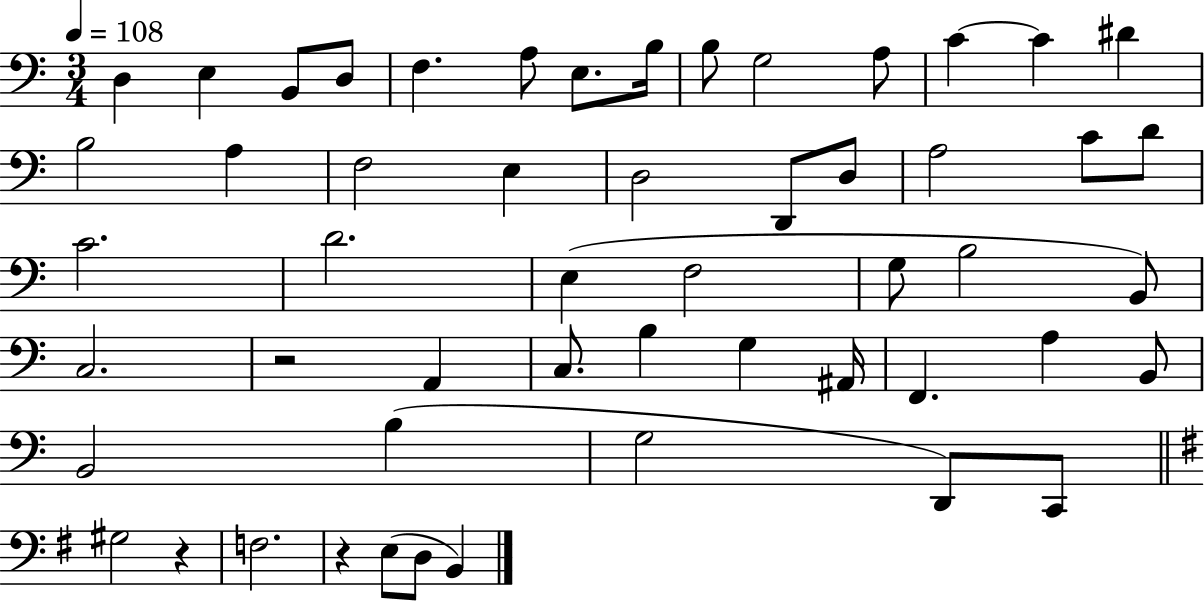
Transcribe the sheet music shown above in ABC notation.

X:1
T:
M:3/4
L:1/8
Q:1/4=108
K:C clef=bass
D,2 E,2 B,, D, | F,3 A, E,3/2 B,/2 | B, G,4 A, | C2- C2 ^D2 |
B,4 A,2 | F,4 E,2 | D,4 D,, D, | A,4 C D |
C6 | D6 | (E,2 F,4 | G, B,4 B,,) |
C,6 | z4 A,,2 | C,3/2 B,2 G,2 ^A,,/2 | F,,3 A,2 B,, |
B,,4 (B,2 | G,4 D,,) C,, ||
K:G clef=bass
^G,4 z2 | =F,6 | z2 (E, D, B,,2) |]